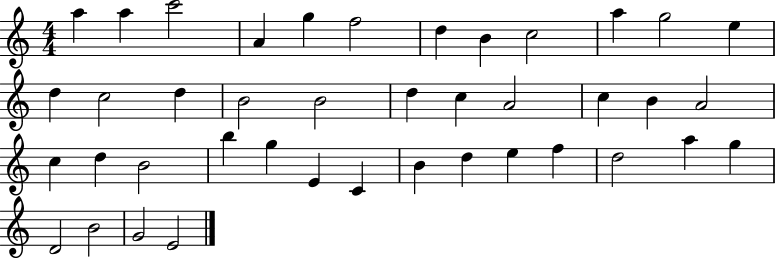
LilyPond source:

{
  \clef treble
  \numericTimeSignature
  \time 4/4
  \key c \major
  a''4 a''4 c'''2 | a'4 g''4 f''2 | d''4 b'4 c''2 | a''4 g''2 e''4 | \break d''4 c''2 d''4 | b'2 b'2 | d''4 c''4 a'2 | c''4 b'4 a'2 | \break c''4 d''4 b'2 | b''4 g''4 e'4 c'4 | b'4 d''4 e''4 f''4 | d''2 a''4 g''4 | \break d'2 b'2 | g'2 e'2 | \bar "|."
}